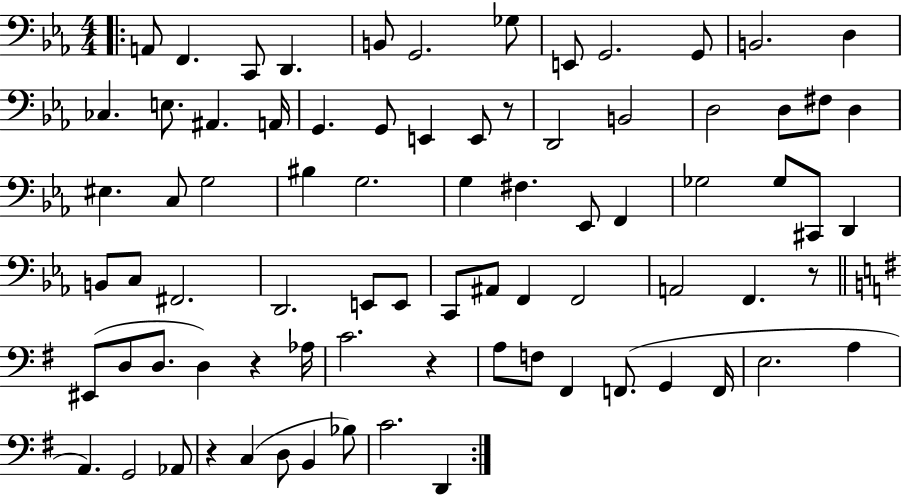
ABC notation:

X:1
T:
M:4/4
L:1/8
K:Eb clef=bass
|: =A,, F,,3 C,, D,,3 | =B,, G,,6 _G, | =E,, G,,6 G,, | =B,,6 D,2 |
_C,3 =E,3/2 ^A,,3 =A,,/2 | G,,3 G,, =E,,2 =E,, z | D,,4 =B,,4 | D,4 D, ^F, D,2 |
^E,3 C, G,4 | ^B,2 G,6 | G,2 ^F,3 E,, =F,,2 | _G,4 _G, ^C,, D,,2 |
=B,, C, ^F,,6 | D,,6 =E,, =E,, | C,, ^A,, F,,2 F,,4 | =A,,4 F,,3 z ||
K:G clef=bass
(^E,, D, D,3/2 D,2) z2 _A,/2 | C6 z2 | A, =F, ^F,,2 (=F,,3/2 G,,2 =F,,/2 | E,6 A,2 |
A,,3) G,,4 _A,, | z2 (C,2 D, B,,2 _B,) | C6 D,,2 :|